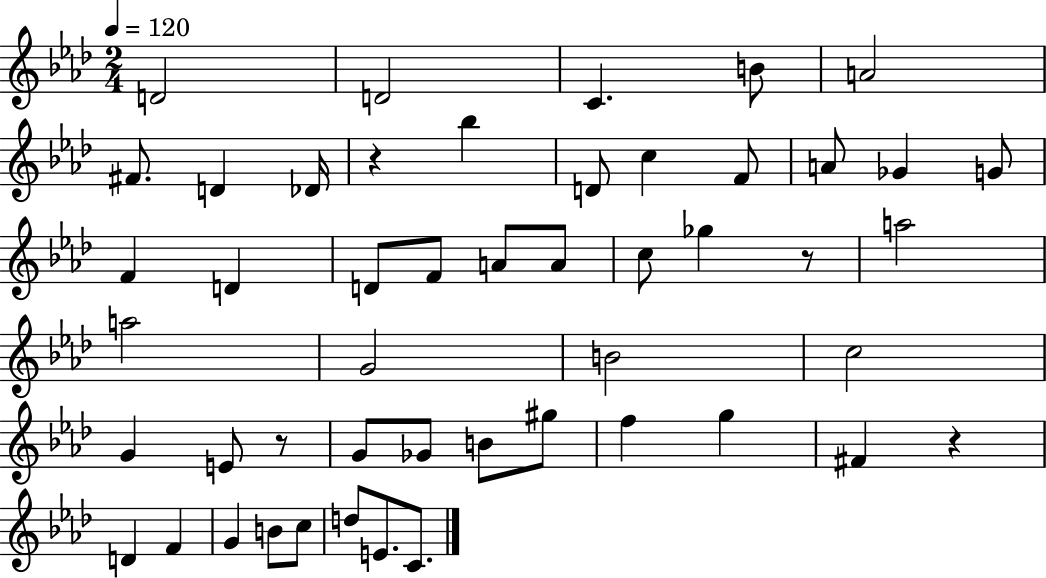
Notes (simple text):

D4/h D4/h C4/q. B4/e A4/h F#4/e. D4/q Db4/s R/q Bb5/q D4/e C5/q F4/e A4/e Gb4/q G4/e F4/q D4/q D4/e F4/e A4/e A4/e C5/e Gb5/q R/e A5/h A5/h G4/h B4/h C5/h G4/q E4/e R/e G4/e Gb4/e B4/e G#5/e F5/q G5/q F#4/q R/q D4/q F4/q G4/q B4/e C5/e D5/e E4/e. C4/e.